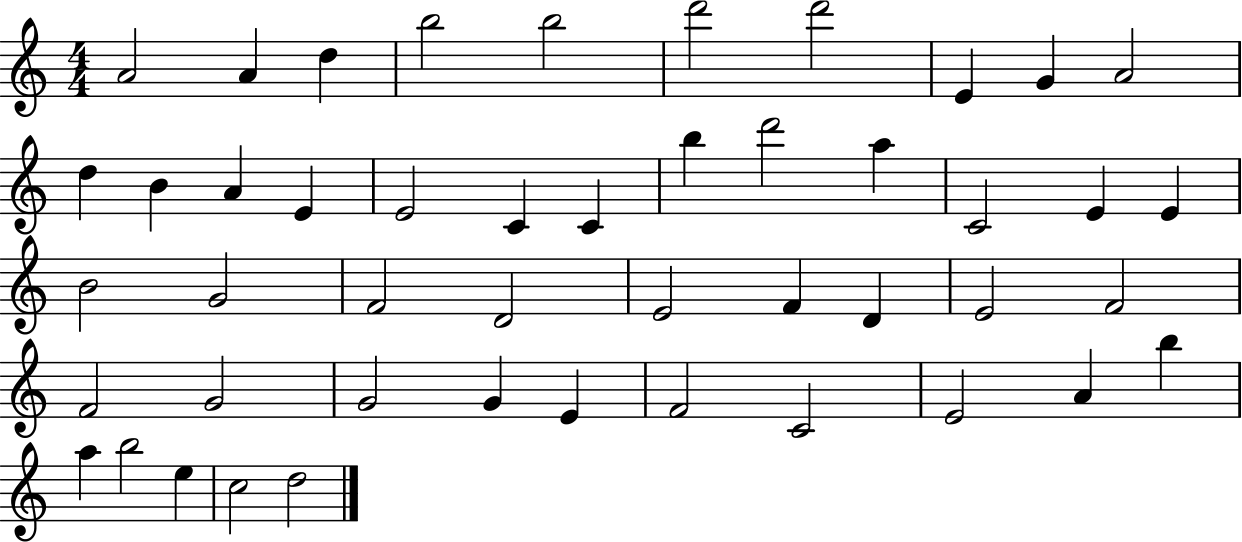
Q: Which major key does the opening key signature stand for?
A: C major